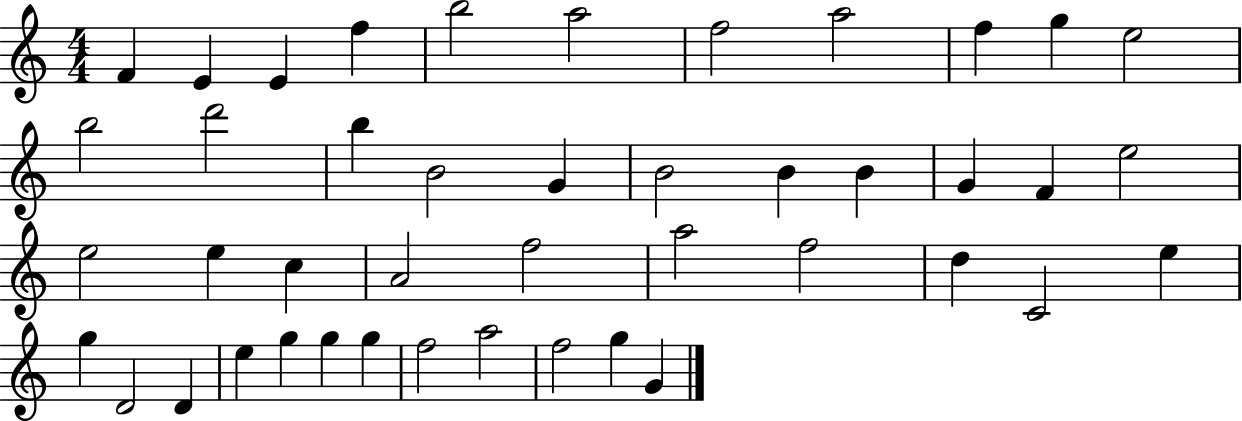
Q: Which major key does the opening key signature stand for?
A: C major